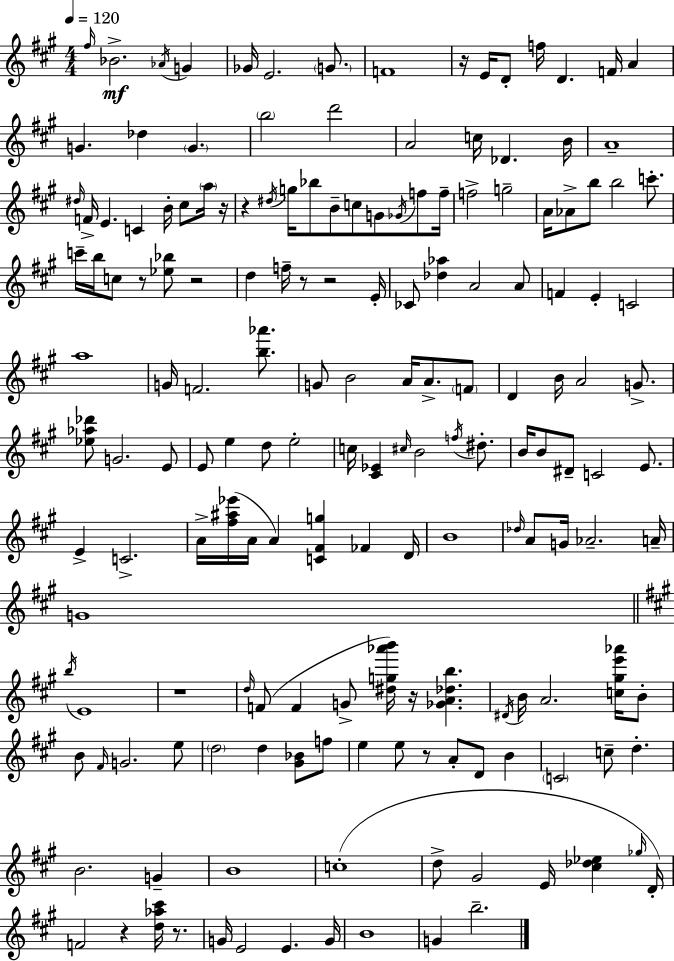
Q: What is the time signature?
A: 4/4